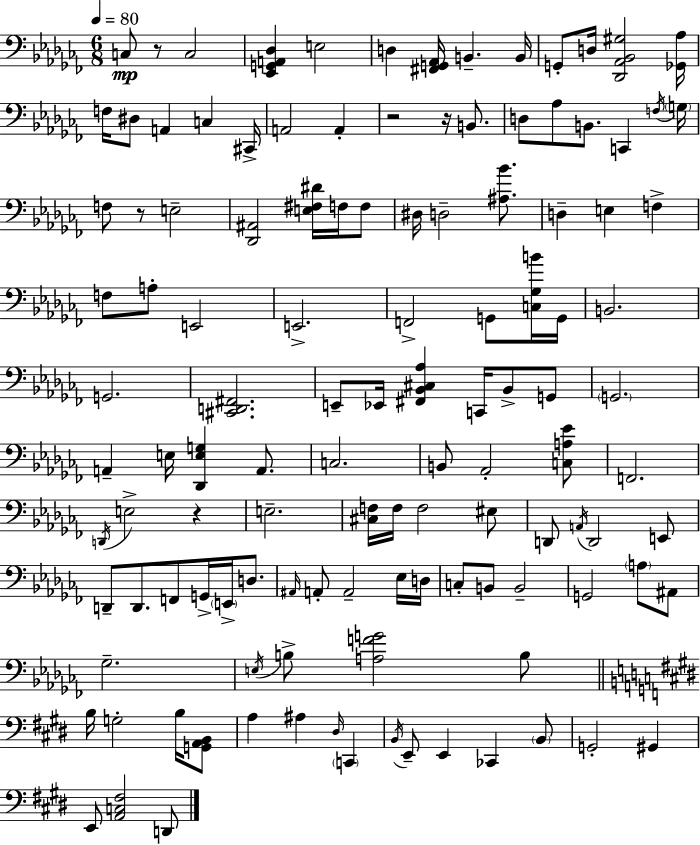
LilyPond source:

{
  \clef bass
  \numericTimeSignature
  \time 6/8
  \key aes \minor
  \tempo 4 = 80
  c8\mp r8 c2 | <ees, g, a, des>4 e2 | d4 <fis, g, aes,>16 b,4.-- b,16 | g,8-. d16 <des, aes, bes, gis>2 <ges, aes>16 | \break f16 dis8 a,4 c4 cis,16-> | a,2 a,4-. | r2 r16 b,8. | d8 aes8 b,8. c,4 \acciaccatura { f16 } \parenthesize g16 | \break f8 r8 e2-- | <des, ais,>2 <e fis dis'>16 f16 f8 | dis16 d2-- <ais bes'>8. | d4-- e4 f4-> | \break f8 a8-. e,2 | e,2.-> | f,2-> g,8 <c ges b'>16 g,16 | b,2. | \break g,2. | <cis, d, fis,>2. | e,8-- ees,16 <fis, bes, cis aes>4 c,16 bes,8-> g,8 | \parenthesize g,2. | \break a,4-- e16 <des, e g>4 a,8. | c2. | b,8 aes,2-. <c a ees'>8 | f,2. | \break \acciaccatura { d,16 } e2-> r4 | e2.-- | <cis f>16 f16 f2 eis8 | d,8 \acciaccatura { a,16 } d,2 e,8 | \break d,8-- d,8. f,8 g,16-> \parenthesize e,16-> d8. | \grace { ais,16 } a,8-. a,2-- ees16 d16 | c8-. b,8 b,2-- | g,2 \parenthesize a8 ais,8 | \break ges2.-- | \acciaccatura { e16 } b8-> <a f' g'>2 b8 | \bar "||" \break \key e \major b16 g2-. b16 <g, a, b,>8 | a4 ais4 \grace { dis16 } \parenthesize c,4 | \acciaccatura { b,16 } e,8-- e,4 ces,4 \parenthesize b,8 | g,2-. gis,4 | \break e,8 <a, c fis>2 d,8 | \bar "|."
}